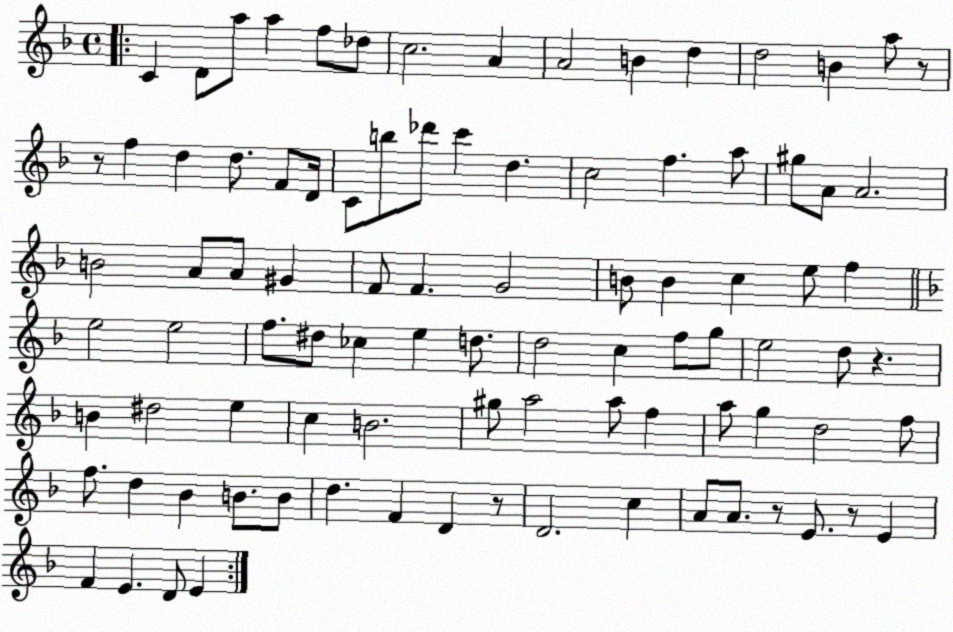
X:1
T:
M:C
L:1/8
K:F
|: C2 D a a2 f _d | c6 A2 | A4 =B2 d2 | d4 =B2 a z |
z f2 d2 d3/2 F D/2 | C =b _d' c'2 =d3 | c4 f3 a | ^g A A6 |
=B4 A A ^G2 | F F3 G4 | =B =B2 c2 e f2 ||
K:F
e4 e4 | f3/2 ^d _c2 e2 =d3/2 | d4 c2 f g | e4 d z3 |
=B2 ^d4 e2 | c2 =B6 | ^g a4 a f2 | a g2 d4 f |
f3/2 d2 B2 =B3/2 =B | d3 F2 D2 z | D6 c2 | A A3/2 z E3/2 z E2 |
F2 E3 D E2 :|